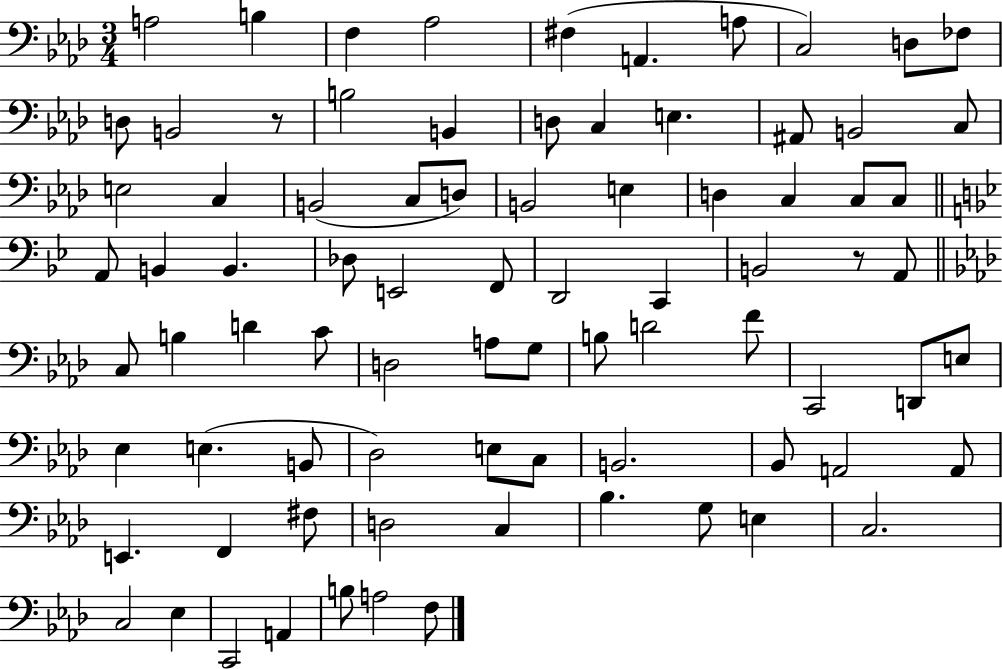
{
  \clef bass
  \numericTimeSignature
  \time 3/4
  \key aes \major
  a2 b4 | f4 aes2 | fis4( a,4. a8 | c2) d8 fes8 | \break d8 b,2 r8 | b2 b,4 | d8 c4 e4. | ais,8 b,2 c8 | \break e2 c4 | b,2( c8 d8) | b,2 e4 | d4 c4 c8 c8 | \break \bar "||" \break \key bes \major a,8 b,4 b,4. | des8 e,2 f,8 | d,2 c,4 | b,2 r8 a,8 | \break \bar "||" \break \key f \minor c8 b4 d'4 c'8 | d2 a8 g8 | b8 d'2 f'8 | c,2 d,8 e8 | \break ees4 e4.( b,8 | des2) e8 c8 | b,2. | bes,8 a,2 a,8 | \break e,4. f,4 fis8 | d2 c4 | bes4. g8 e4 | c2. | \break c2 ees4 | c,2 a,4 | b8 a2 f8 | \bar "|."
}